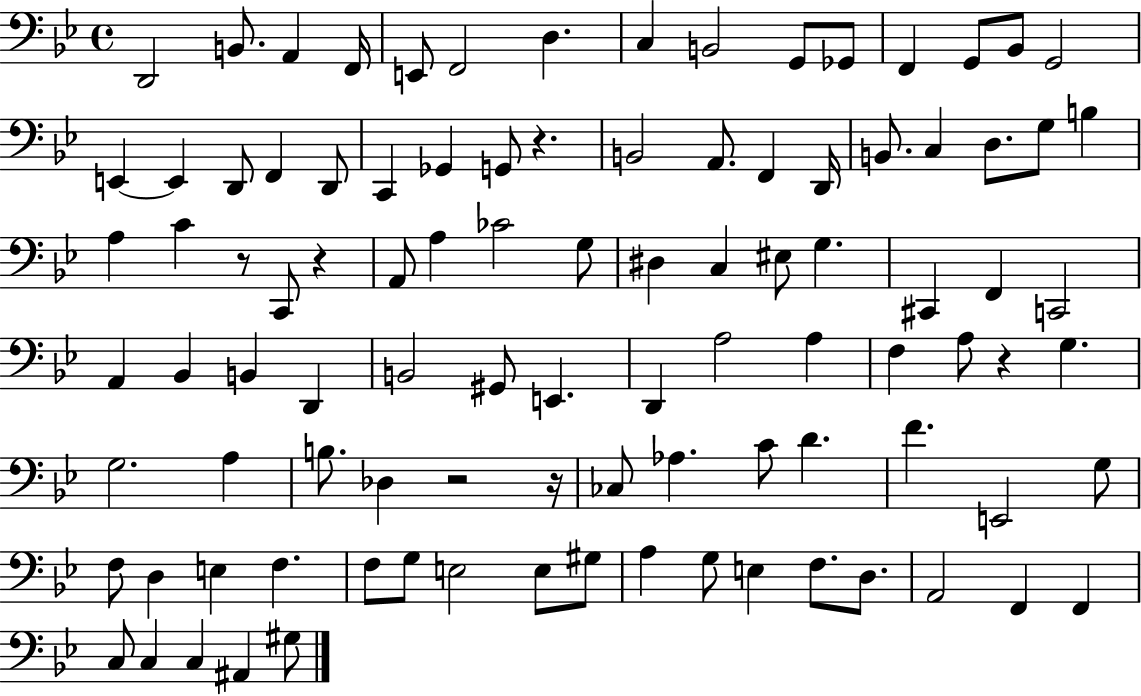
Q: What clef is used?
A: bass